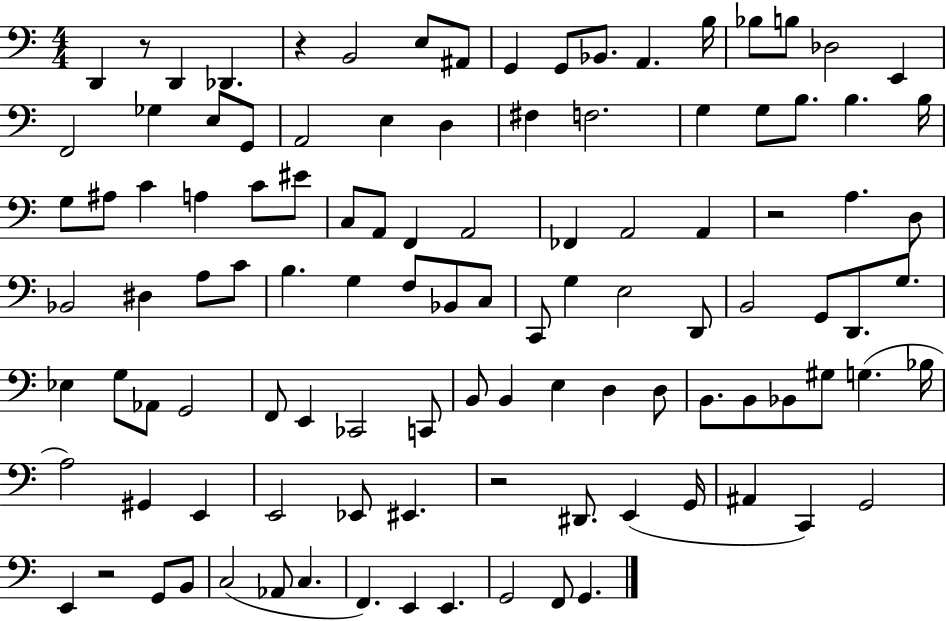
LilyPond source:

{
  \clef bass
  \numericTimeSignature
  \time 4/4
  \key c \major
  d,4 r8 d,4 des,4. | r4 b,2 e8 ais,8 | g,4 g,8 bes,8. a,4. b16 | bes8 b8 des2 e,4 | \break f,2 ges4 e8 g,8 | a,2 e4 d4 | fis4 f2. | g4 g8 b8. b4. b16 | \break g8 ais8 c'4 a4 c'8 eis'8 | c8 a,8 f,4 a,2 | fes,4 a,2 a,4 | r2 a4. d8 | \break bes,2 dis4 a8 c'8 | b4. g4 f8 bes,8 c8 | c,8 g4 e2 d,8 | b,2 g,8 d,8. g8. | \break ees4 g8 aes,8 g,2 | f,8 e,4 ces,2 c,8 | b,8 b,4 e4 d4 d8 | b,8. b,8 bes,8 gis8 g4.( bes16 | \break a2) gis,4 e,4 | e,2 ees,8 eis,4. | r2 dis,8. e,4( g,16 | ais,4 c,4) g,2 | \break e,4 r2 g,8 b,8 | c2( aes,8 c4. | f,4.) e,4 e,4. | g,2 f,8 g,4. | \break \bar "|."
}